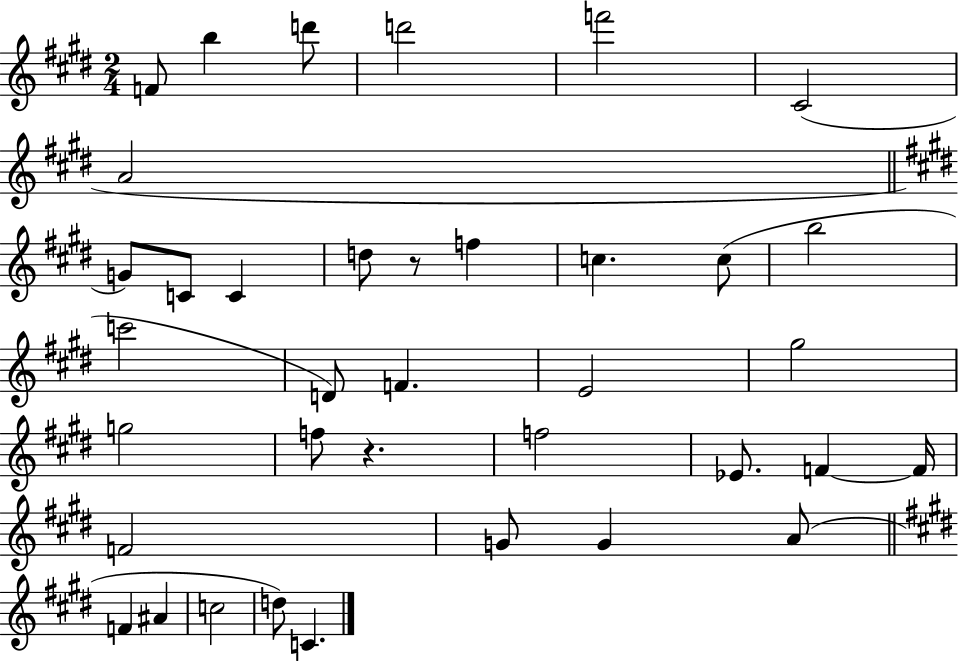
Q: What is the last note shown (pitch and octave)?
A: C4